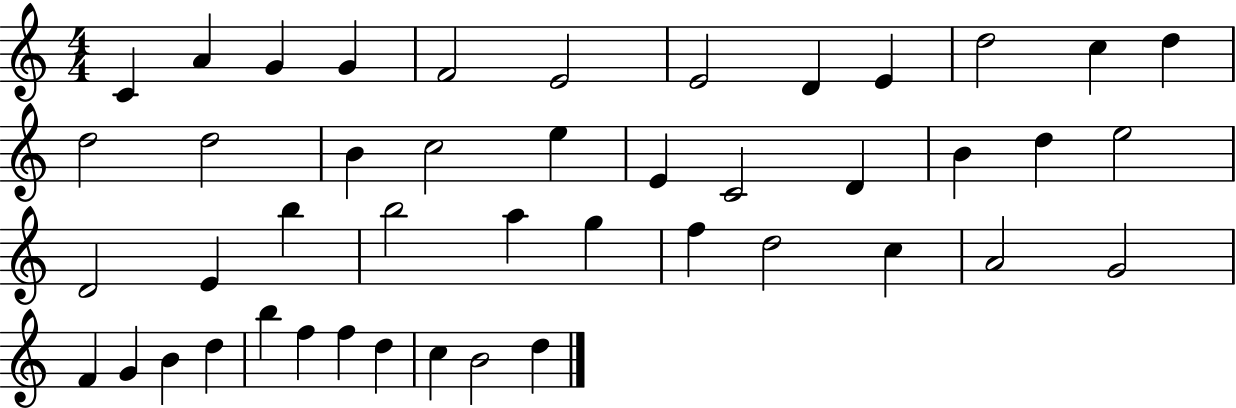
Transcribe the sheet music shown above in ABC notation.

X:1
T:
M:4/4
L:1/8
K:C
C2 A2 G2 G2 | F4 E4 | E4 D2 E2 | d4 c2 d2 |
d4 d4 | B2 c4 e2 | E2 C4 D2 | B2 d2 e4 |
D4 E2 b2 | b4 a2 g2 | f2 d4 c2 | A4 G4 |
F2 G2 B2 d2 | b2 f2 f2 d2 | c2 B4 d2 |]